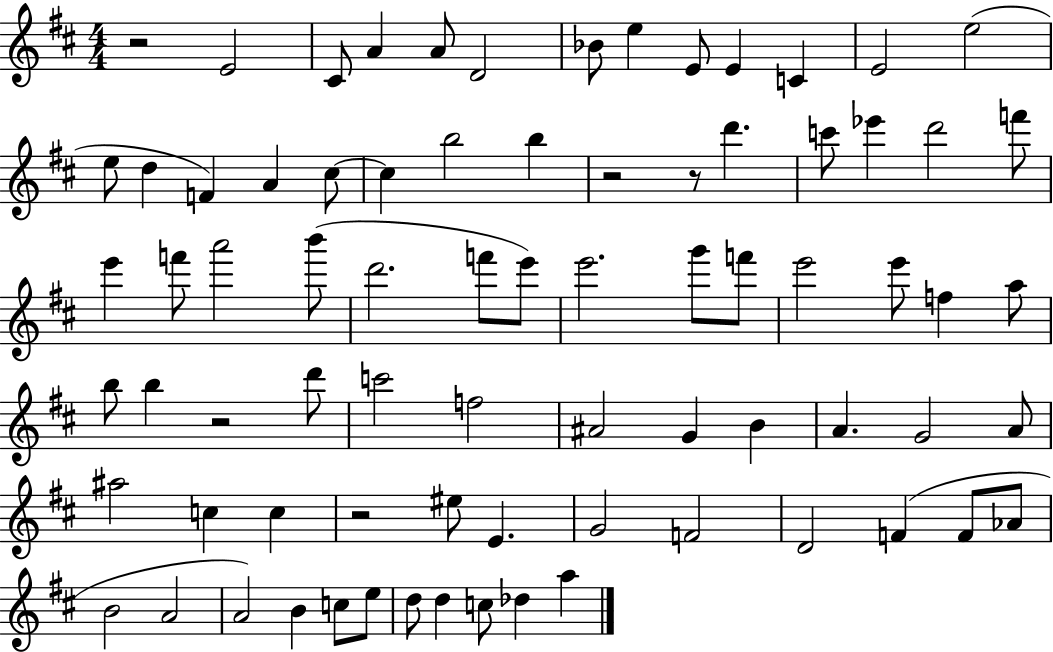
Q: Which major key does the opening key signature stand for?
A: D major